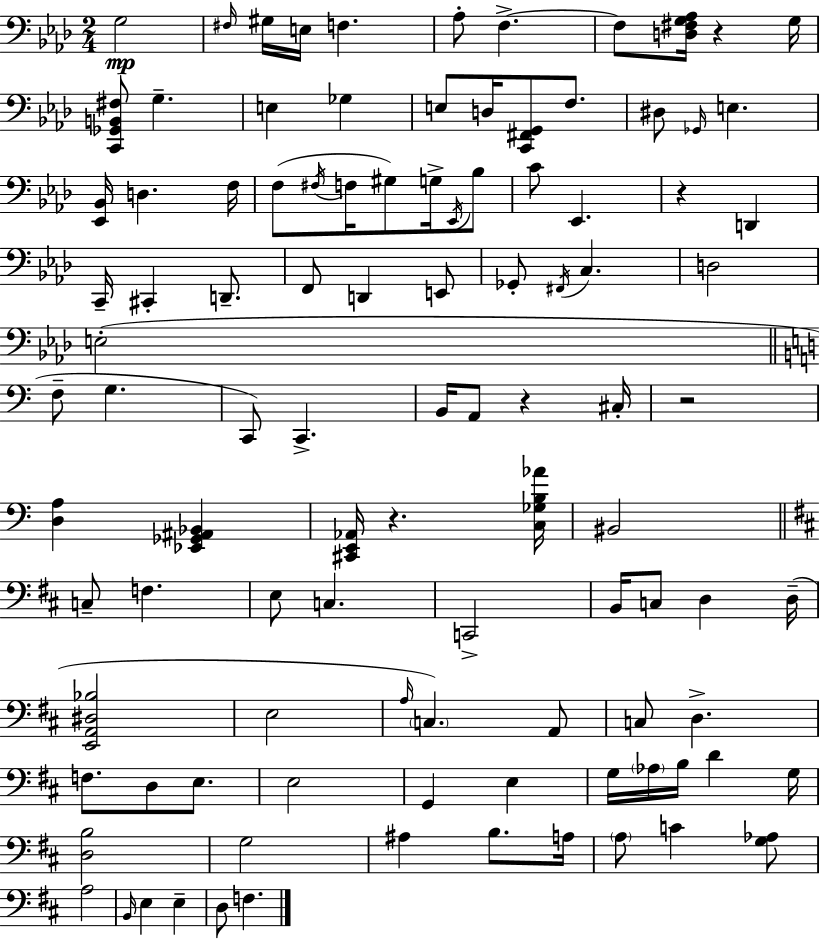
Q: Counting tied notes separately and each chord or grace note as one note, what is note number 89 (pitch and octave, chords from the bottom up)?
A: A3